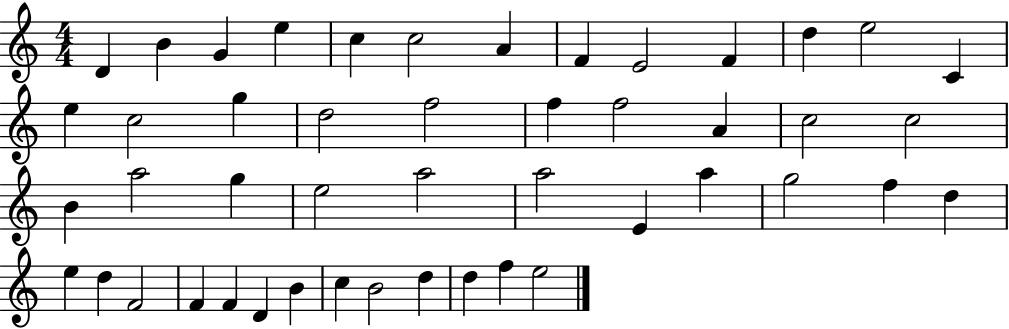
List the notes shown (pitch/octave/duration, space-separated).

D4/q B4/q G4/q E5/q C5/q C5/h A4/q F4/q E4/h F4/q D5/q E5/h C4/q E5/q C5/h G5/q D5/h F5/h F5/q F5/h A4/q C5/h C5/h B4/q A5/h G5/q E5/h A5/h A5/h E4/q A5/q G5/h F5/q D5/q E5/q D5/q F4/h F4/q F4/q D4/q B4/q C5/q B4/h D5/q D5/q F5/q E5/h